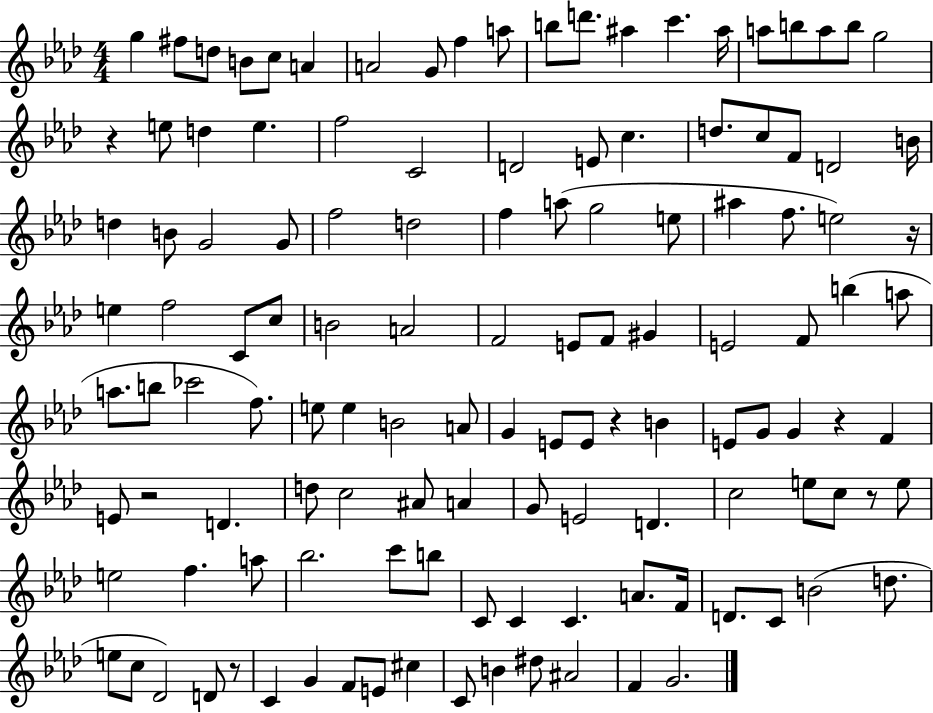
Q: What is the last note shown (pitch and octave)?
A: G4